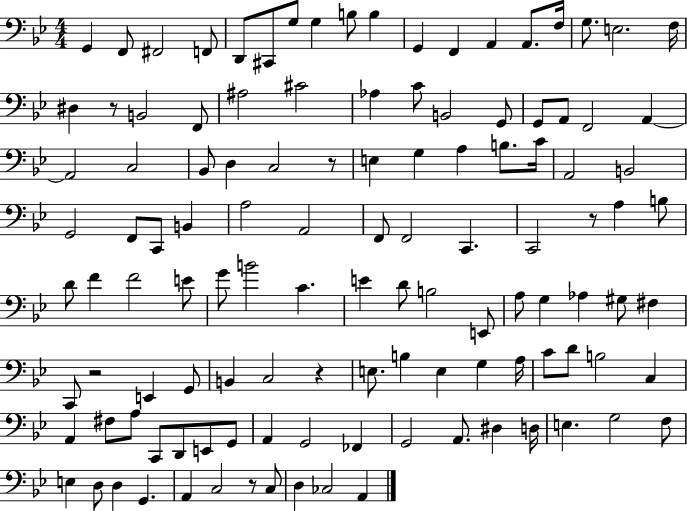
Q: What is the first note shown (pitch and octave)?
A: G2